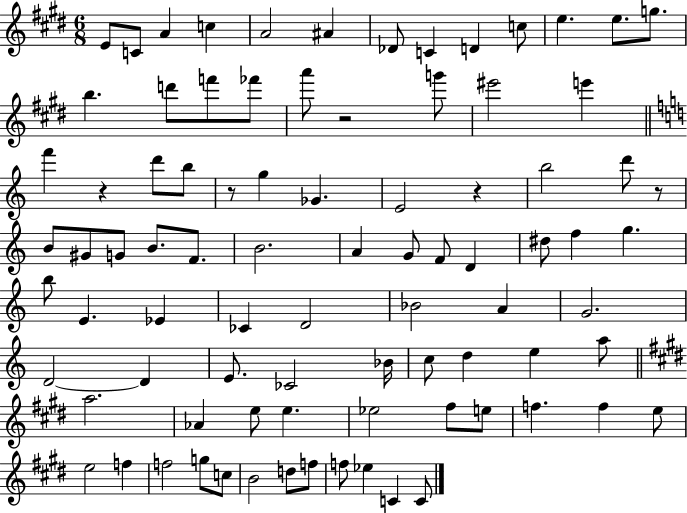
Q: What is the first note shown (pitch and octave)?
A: E4